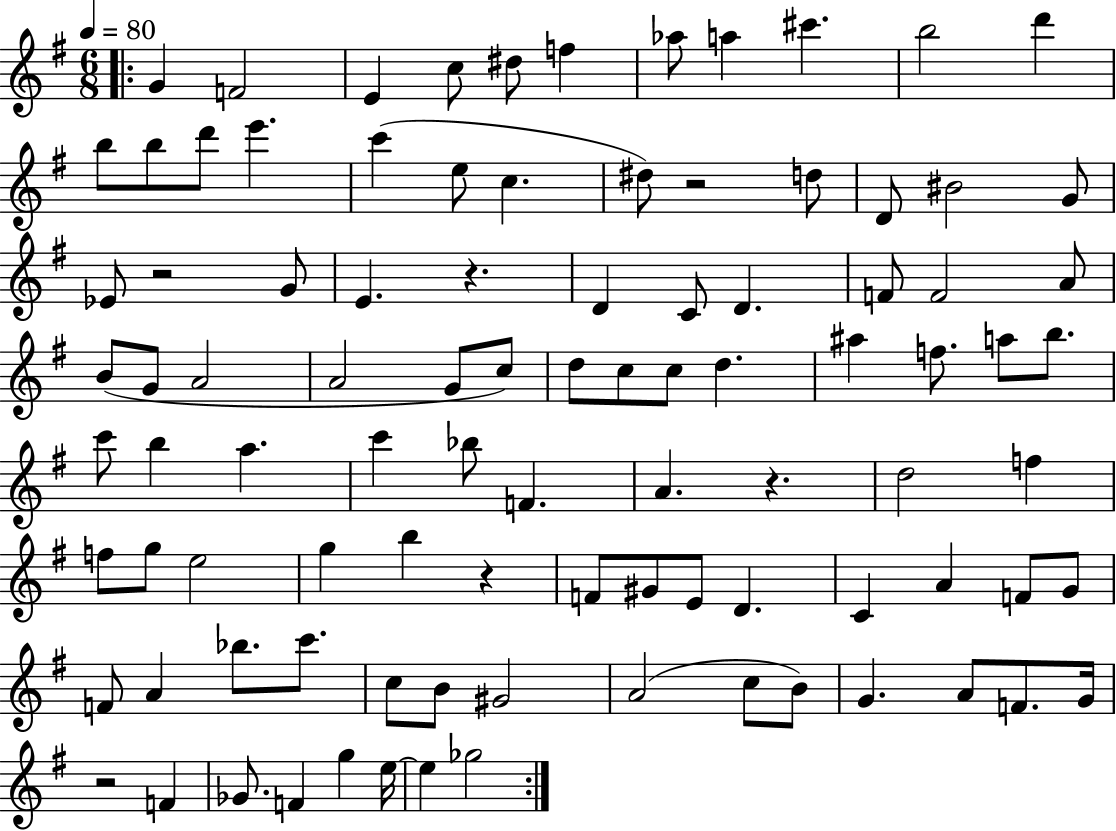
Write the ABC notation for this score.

X:1
T:
M:6/8
L:1/8
Q:1/4=80
K:G
|: G2 =F4 | E2 c ^d =f2 | _a =a2 ^c'3 | b4 d'2 |
b b d' e'3 | (c'2 e c3 | ^d) z4 =d | D ^B4 G |
_E z4 G | E3 z3 | D2 C D3 | =F =F4 A |
(B G A4 | A4 G c) | d c c d3 | ^a2 =f3/2 =a b3/2 |
c' b2 a3 | c'2 _b =F3 | A3 z3 | d4 =f2 |
=f g e4 | g2 b2 z2 | =F ^G E D3 | C2 A2 =F G |
=F A2 _b3/2 c'3/2 | c B ^G4 | (A4 c B) | G3 A =F3/2 G/2 |
z4 =F2 | _G3/2 =F2 =g2 e/2- | e2 _g4 :|